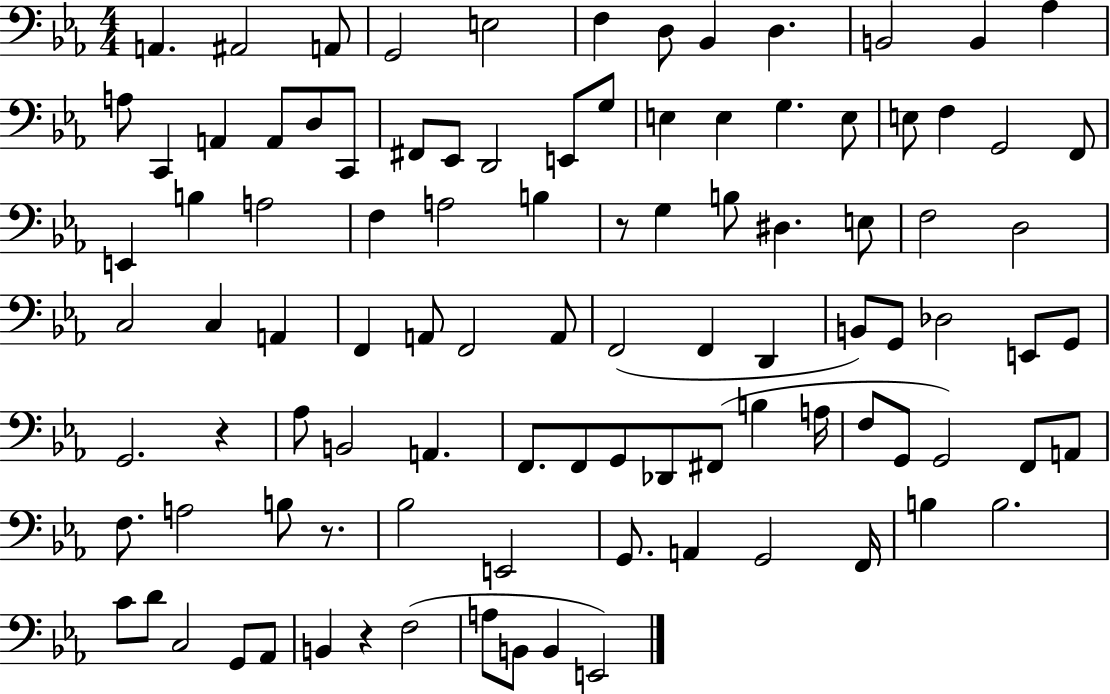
{
  \clef bass
  \numericTimeSignature
  \time 4/4
  \key ees \major
  a,4. ais,2 a,8 | g,2 e2 | f4 d8 bes,4 d4. | b,2 b,4 aes4 | \break a8 c,4 a,4 a,8 d8 c,8 | fis,8 ees,8 d,2 e,8 g8 | e4 e4 g4. e8 | e8 f4 g,2 f,8 | \break e,4 b4 a2 | f4 a2 b4 | r8 g4 b8 dis4. e8 | f2 d2 | \break c2 c4 a,4 | f,4 a,8 f,2 a,8 | f,2( f,4 d,4 | b,8) g,8 des2 e,8 g,8 | \break g,2. r4 | aes8 b,2 a,4. | f,8. f,8 g,8 des,8 fis,8( b4 a16 | f8 g,8 g,2) f,8 a,8 | \break f8. a2 b8 r8. | bes2 e,2 | g,8. a,4 g,2 f,16 | b4 b2. | \break c'8 d'8 c2 g,8 aes,8 | b,4 r4 f2( | a8 b,8 b,4 e,2) | \bar "|."
}